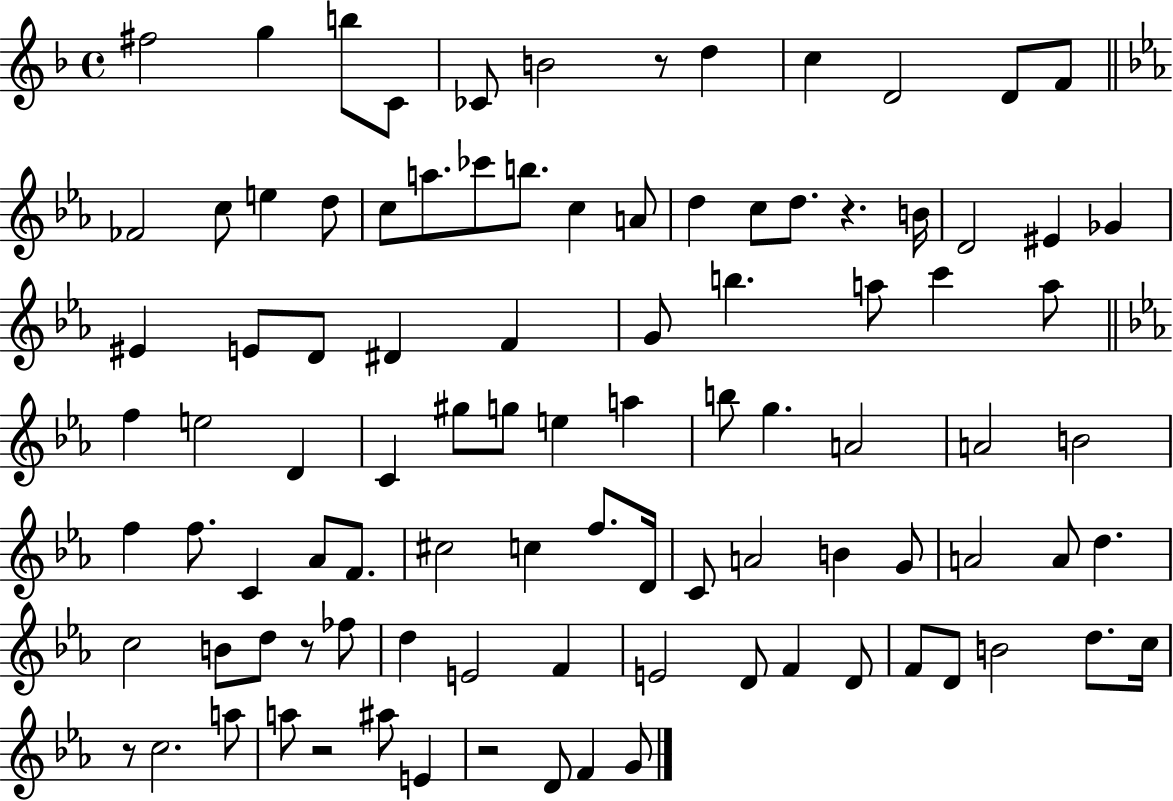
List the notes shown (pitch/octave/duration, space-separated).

F#5/h G5/q B5/e C4/e Cb4/e B4/h R/e D5/q C5/q D4/h D4/e F4/e Fb4/h C5/e E5/q D5/e C5/e A5/e. Cb6/e B5/e. C5/q A4/e D5/q C5/e D5/e. R/q. B4/s D4/h E#4/q Gb4/q E#4/q E4/e D4/e D#4/q F4/q G4/e B5/q. A5/e C6/q A5/e F5/q E5/h D4/q C4/q G#5/e G5/e E5/q A5/q B5/e G5/q. A4/h A4/h B4/h F5/q F5/e. C4/q Ab4/e F4/e. C#5/h C5/q F5/e. D4/s C4/e A4/h B4/q G4/e A4/h A4/e D5/q. C5/h B4/e D5/e R/e Fb5/e D5/q E4/h F4/q E4/h D4/e F4/q D4/e F4/e D4/e B4/h D5/e. C5/s R/e C5/h. A5/e A5/e R/h A#5/e E4/q R/h D4/e F4/q G4/e